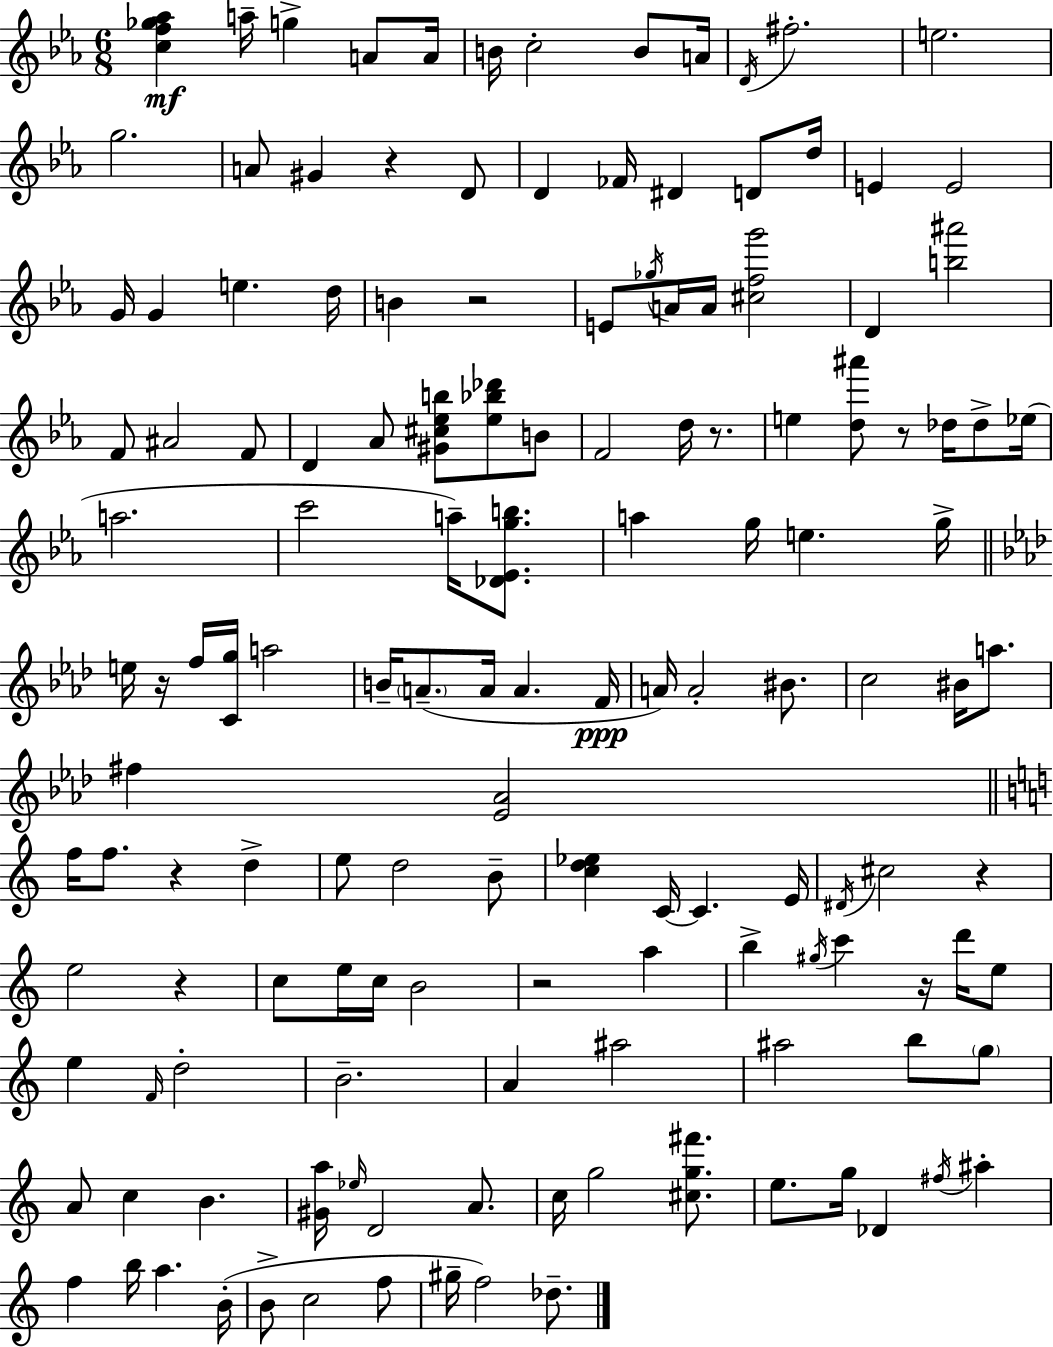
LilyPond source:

{
  \clef treble
  \numericTimeSignature
  \time 6/8
  \key c \minor
  <c'' f'' ges'' aes''>4\mf a''16-- g''4-> a'8 a'16 | b'16 c''2-. b'8 a'16 | \acciaccatura { d'16 } fis''2.-. | e''2. | \break g''2. | a'8 gis'4 r4 d'8 | d'4 fes'16 dis'4 d'8 d''16 | e'4 e'2 | \break g'16 g'4 e''4. d''16 | b'4 r2 | e'8 \acciaccatura { ges''16 } a'16 a'16 <cis'' f'' g'''>2 | d'4 <b'' ais'''>2 | \break f'8 ais'2 f'8 | d'4 aes'8 <gis' cis'' ees'' b''>8 <ees'' bes'' des'''>8 b'8 | f'2 d''16 r8. | e''4 <d'' ais'''>8 r8 des''16 des''8-> ees''16( | \break a''2. | c'''2 a''16--) <des' ees' g'' b''>8. | a''4 g''16 e''4. g''16-> | \bar "||" \break \key aes \major e''16 r16 f''16 <c' g''>16 a''2 | b'16-- \parenthesize a'8.--( a'16 a'4. f'16\ppp | a'16) a'2-. bis'8. | c''2 bis'16 a''8. | \break fis''4 <ees' aes'>2 | \bar "||" \break \key a \minor f''16 f''8. r4 d''4-> | e''8 d''2 b'8-- | <c'' d'' ees''>4 c'16~ c'4. e'16 | \acciaccatura { dis'16 } cis''2 r4 | \break e''2 r4 | c''8 e''16 c''16 b'2 | r2 a''4 | b''4-> \acciaccatura { gis''16 } c'''4 r16 d'''16 e''8 | \break e''4 \grace { f'16 } d''2-. | b'2.-- | a'4 ais''2 | ais''2 b''8 \parenthesize g''8 | \break a'8 c''4 b'4. | <gis' a''>16 \grace { ees''16 } d'2 a'8. | c''16 g''2 <cis'' g'' fis'''>8. | e''8. g''16 des'4 \acciaccatura { fis''16 } ais''4-. | \break f''4 b''16 a''4. b'16-.( | b'8-> c''2 f''8 | gis''16-- f''2) des''8.-- | \bar "|."
}